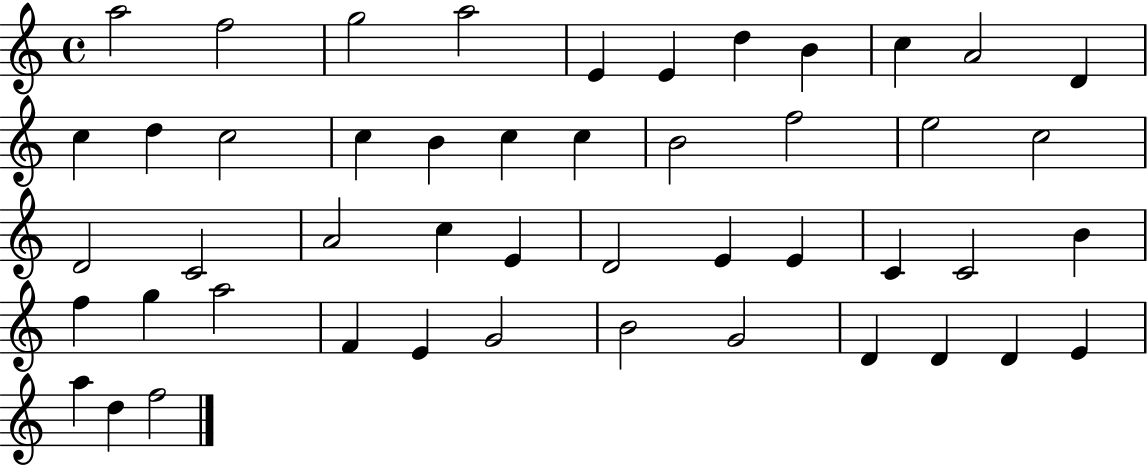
X:1
T:
M:C
L:1/8
K:C
a4 f4 | g4 a4 | E2 E2 d2 B2 | c2 A4 D2 |
c2 d2 c4 | c2 B2 c2 c2 | B4 f4 | e4 c4 |
D4 C4 | A4 c2 E2 | D4 E2 E2 | C2 C4 B2 |
f2 g2 a4 | F2 E2 G4 | B4 G4 | D2 D2 D2 E2 |
a2 d2 f4 |]